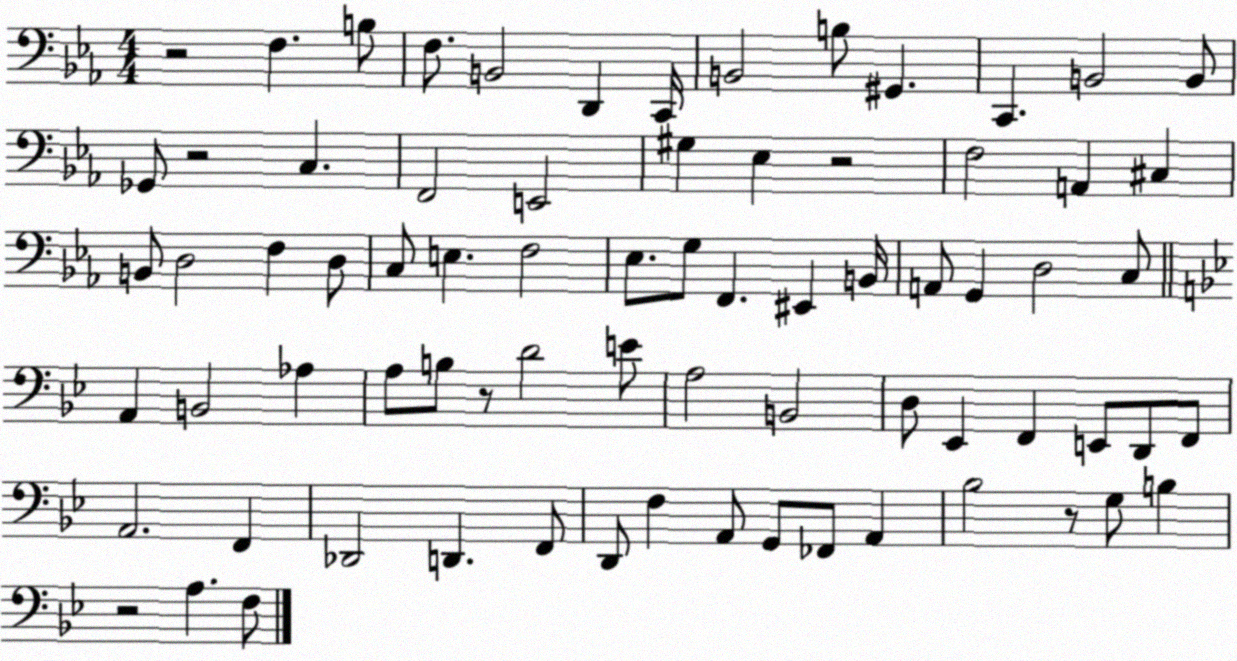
X:1
T:
M:4/4
L:1/8
K:Eb clef=bass
z4 F,3 =B, | F,3/2 =B,,4 D,,2 C,,/2 | =B,,4 =B, ^G,,3 | C,,3 =B,,4 =B,, |
_G,, z4 C,3 | F,,4 =E,,4 | ^G,2 E,2 z4 | F,4 =A,,2 ^C,2 |
=B,, D,4 F,2 D, | C, =E,3 F,4 | E,3/2 G, F,,3 ^E,,2 =B,,/2 | =A,, G,,2 D,4 C, ||
K:Bb clef=bass
A,,2 =B,,4 _A,2 | A, =B, z D4 =E | A,4 =B,,4 | D, E,,2 F,,2 =E,, D,, F,, |
A,,6 F,,2 | _D,,4 =D,,3 F,, | D,, F,2 A,, G,, _F,, A,,2 | B,4 z G, =B,2 |
z4 A,3 F, |]